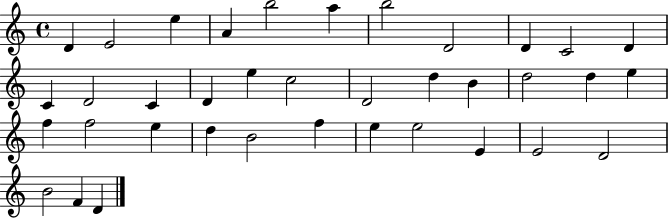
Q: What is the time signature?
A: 4/4